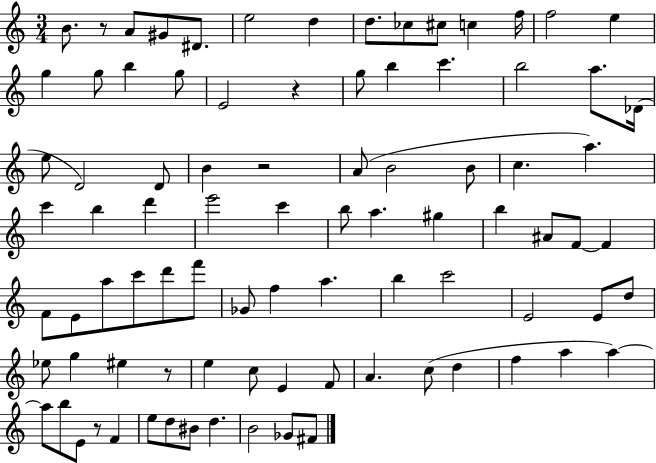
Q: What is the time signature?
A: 3/4